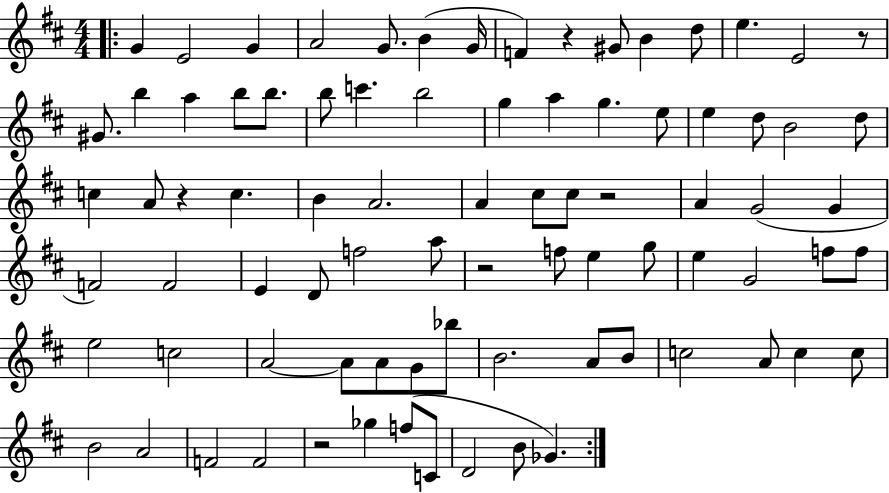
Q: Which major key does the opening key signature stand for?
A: D major